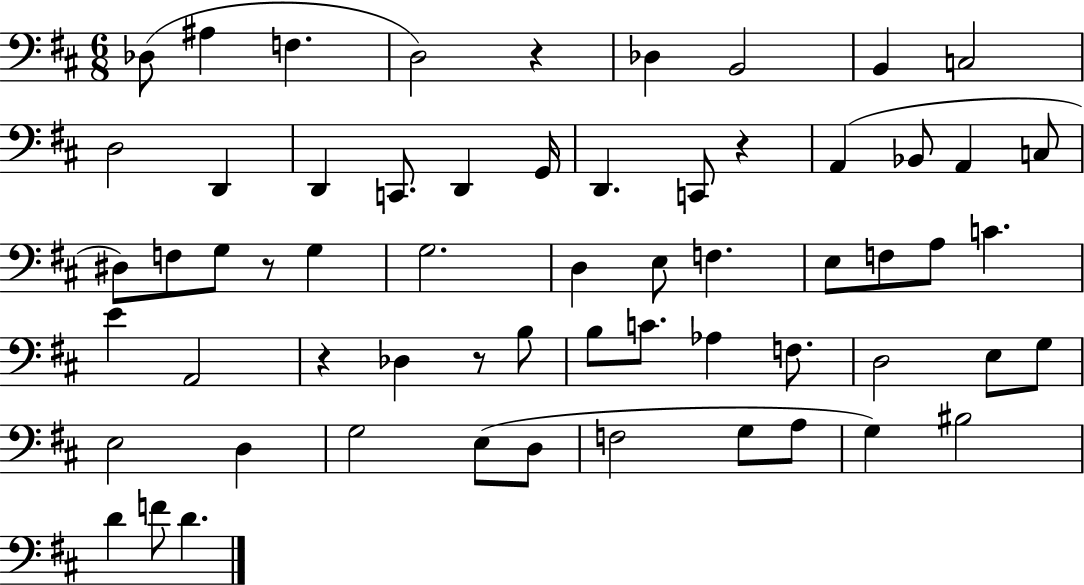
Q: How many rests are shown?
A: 5